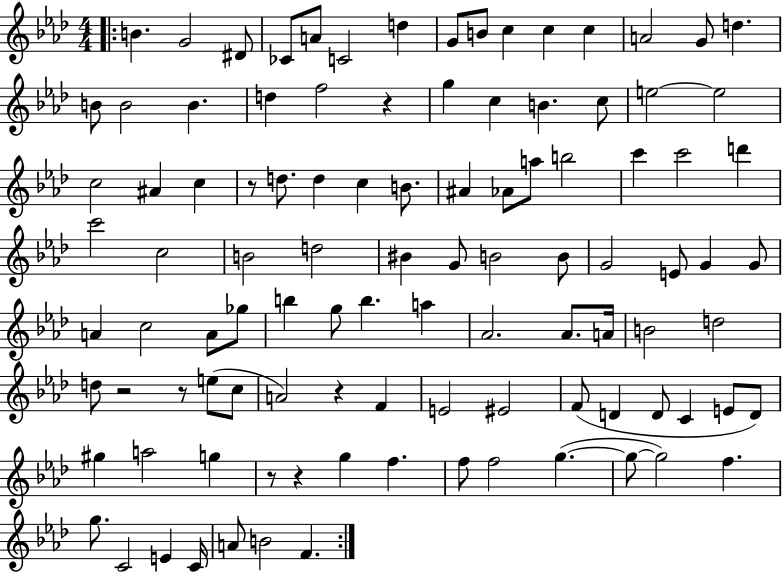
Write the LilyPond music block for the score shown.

{
  \clef treble
  \numericTimeSignature
  \time 4/4
  \key aes \major
  \repeat volta 2 { \bar ".|:" b'4. g'2 dis'8 | ces'8 a'8 c'2 d''4 | g'8 b'8 c''4 c''4 c''4 | a'2 g'8 d''4. | \break b'8 b'2 b'4. | d''4 f''2 r4 | g''4 c''4 b'4. c''8 | e''2~ e''2 | \break c''2 ais'4 c''4 | r8 d''8. d''4 c''4 b'8. | ais'4 aes'8 a''8 b''2 | c'''4 c'''2 d'''4 | \break c'''2 c''2 | b'2 d''2 | bis'4 g'8 b'2 b'8 | g'2 e'8 g'4 g'8 | \break a'4 c''2 a'8 ges''8 | b''4 g''8 b''4. a''4 | aes'2. aes'8. a'16 | b'2 d''2 | \break d''8 r2 r8 e''8( c''8 | a'2) r4 f'4 | e'2 eis'2 | f'8( d'4 d'8 c'4 e'8 d'8) | \break gis''4 a''2 g''4 | r8 r4 g''4 f''4. | f''8 f''2 g''4.~( | g''8~ g''2) f''4. | \break g''8. c'2 e'4 c'16 | a'8 b'2 f'4. | }
}